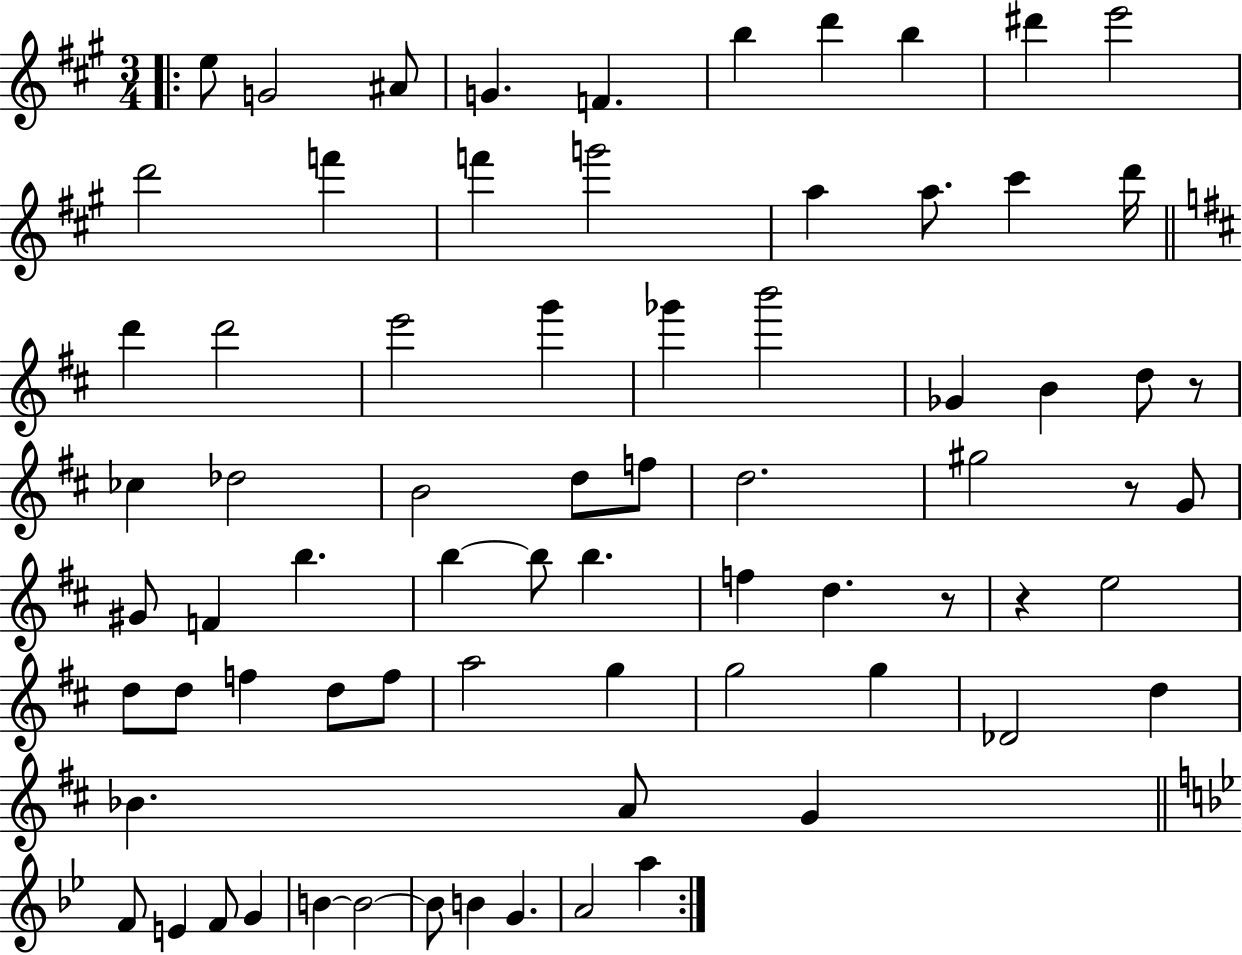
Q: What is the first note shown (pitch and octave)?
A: E5